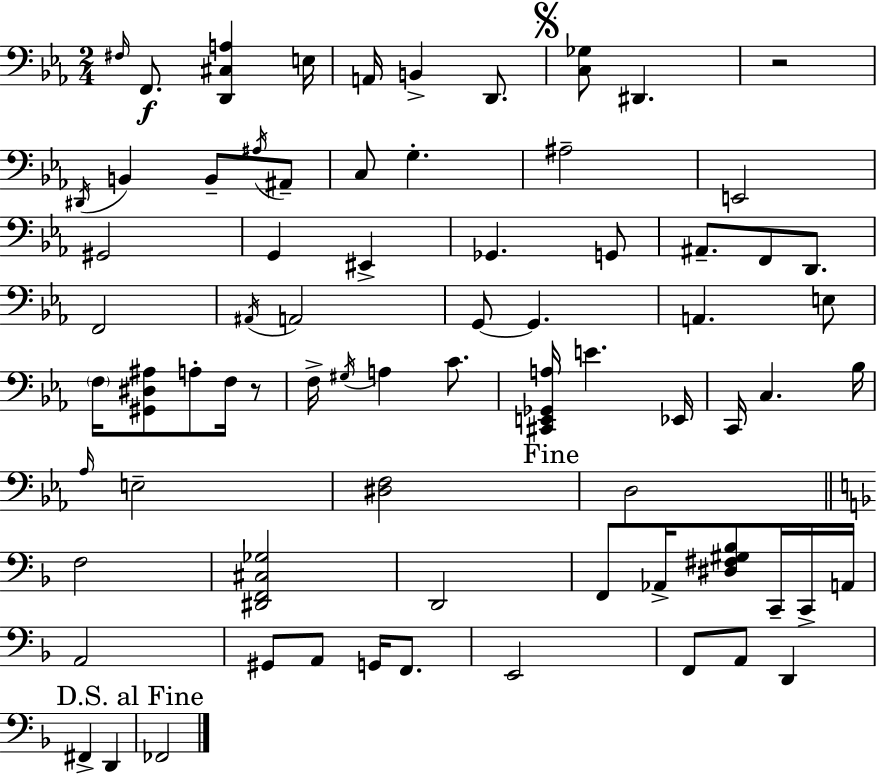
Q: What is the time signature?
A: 2/4